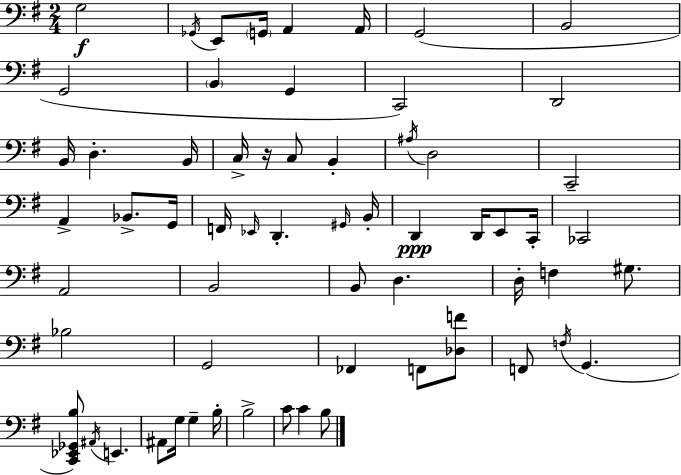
G3/h {Gb2/s} E2/e G2/s A2/q A2/s G2/h B2/h G2/h B2/q G2/q C2/h D2/h B2/s D3/q. B2/s C3/s R/s C3/e B2/q {A#3/s} D3/h C2/h A2/q Bb2/e. G2/s F2/s {Eb2/s} D2/q. {G#2/s} B2/s D2/q D2/s E2/e C2/s Cb2/h A2/h B2/h B2/e D3/q. D3/s F3/q G#3/e. Bb3/h G2/h Fb2/q F2/e [Db3,F4]/e F2/e {F3/s} G2/q. [C2,Eb2,Gb2,B3]/e {A#2/s} E2/q. A#2/e G3/s G3/q B3/s B3/h C4/e C4/q B3/e